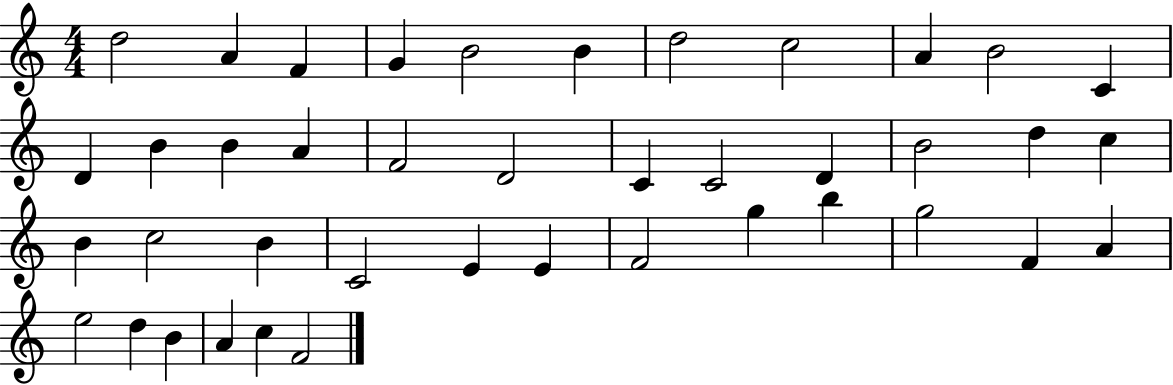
D5/h A4/q F4/q G4/q B4/h B4/q D5/h C5/h A4/q B4/h C4/q D4/q B4/q B4/q A4/q F4/h D4/h C4/q C4/h D4/q B4/h D5/q C5/q B4/q C5/h B4/q C4/h E4/q E4/q F4/h G5/q B5/q G5/h F4/q A4/q E5/h D5/q B4/q A4/q C5/q F4/h